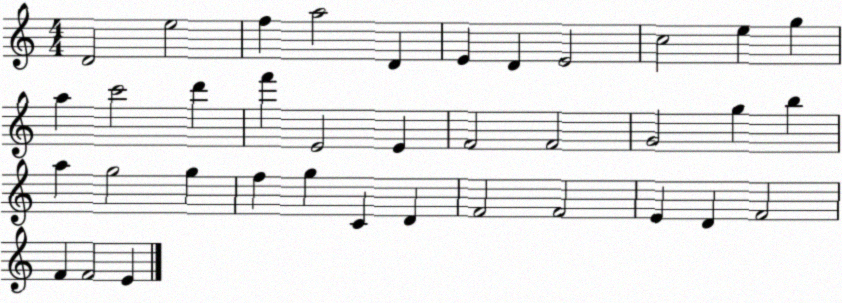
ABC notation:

X:1
T:
M:4/4
L:1/8
K:C
D4 e4 | f2 a4 D2 | E2 D2 E4 | c4 e2 g2 |
a2 c'4 d'2 | f'2 E4 E2 | F4 F4 | G4 g2 b2 |
a2 g4 g2 | f2 g2 C2 D2 | F4 F4 | E2 D2 F4 |
F2 F4 E2 |]